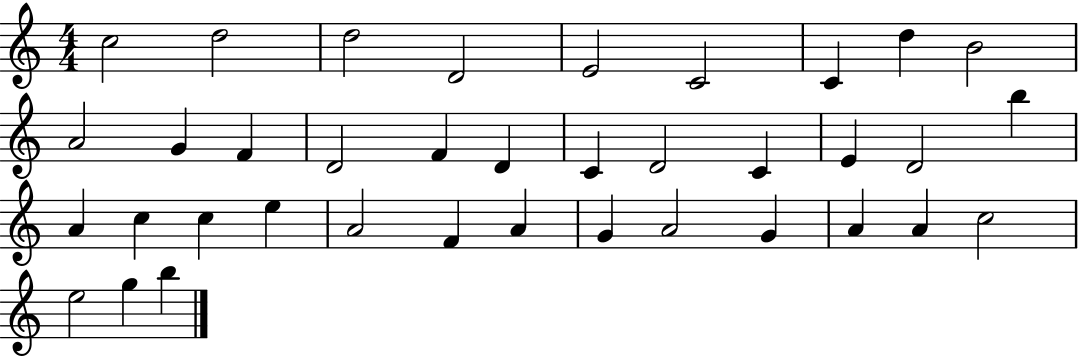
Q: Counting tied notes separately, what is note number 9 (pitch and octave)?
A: B4